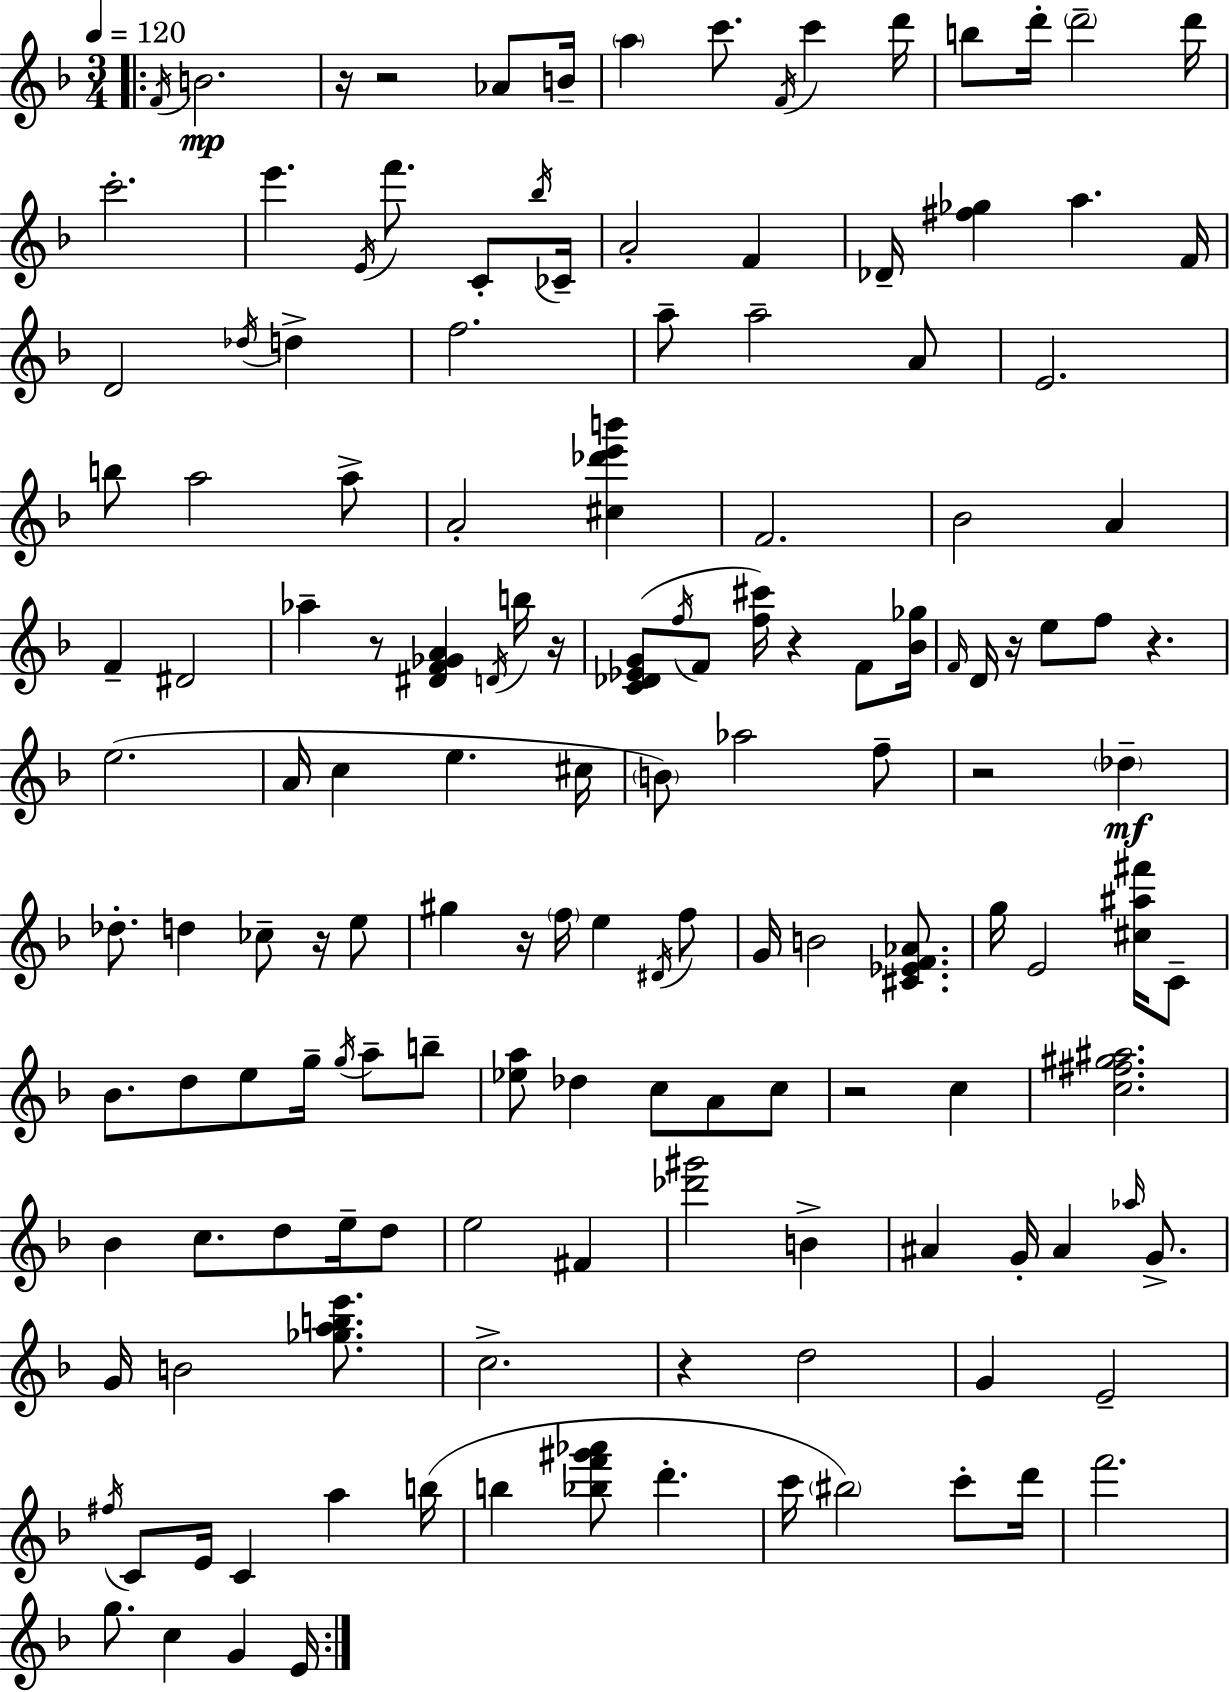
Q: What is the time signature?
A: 3/4